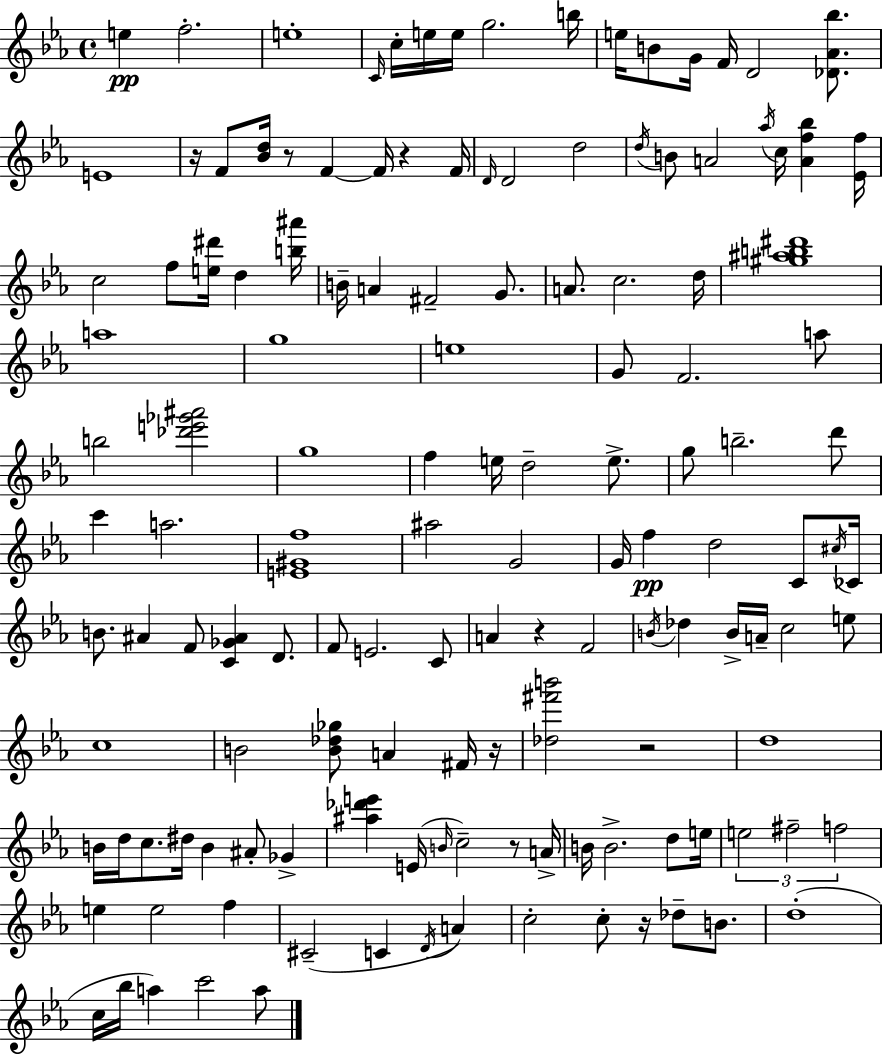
E5/q F5/h. E5/w {C4/s} C5/s E5/s E5/s G5/h. B5/s E5/s B4/e G4/s F4/s D4/h [Db4,Ab4,Bb5]/e. E4/w R/s F4/e [Bb4,D5]/s R/e F4/q F4/s R/q F4/s {D4/s} D4/h D5/h {D5/s} B4/e A4/h {Ab5/s} C5/s [A4,F5,Bb5]/q [Eb4,F5]/s C5/h F5/e [E5,D#6]/s D5/q [B5,A#6]/s B4/s A4/q F#4/h G4/e. A4/e. C5/h. D5/s [G#5,A#5,B5,D#6]/w A5/w G5/w E5/w G4/e F4/h. A5/e B5/h [Db6,E6,Gb6,A#6]/h G5/w F5/q E5/s D5/h E5/e. G5/e B5/h. D6/e C6/q A5/h. [E4,G#4,F5]/w A#5/h G4/h G4/s F5/q D5/h C4/e {C#5/s} Cb4/s B4/e. A#4/q F4/e [C4,Gb4,A#4]/q D4/e. F4/e E4/h. C4/e A4/q R/q F4/h {B4/s} Db5/q B4/s A4/s C5/h E5/e C5/w B4/h [B4,Db5,Gb5]/e A4/q F#4/s R/s [Db5,F#6,B6]/h R/h D5/w B4/s D5/s C5/e. D#5/s B4/q A#4/e Gb4/q [A#5,Db6,E6]/q E4/s {B4/s} C5/h R/e A4/s B4/s B4/h. D5/e E5/s 3(E5/h F#5/h F5/h) E5/q E5/h F5/q C#4/h C4/q {D4/s} A4/q C5/h C5/e R/s Db5/e B4/e. D5/w C5/s Bb5/s A5/q C6/h A5/e